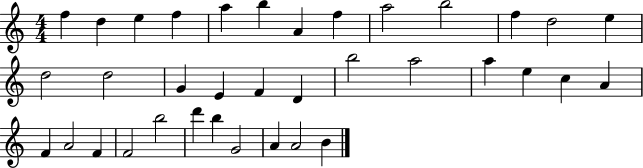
{
  \clef treble
  \numericTimeSignature
  \time 4/4
  \key c \major
  f''4 d''4 e''4 f''4 | a''4 b''4 a'4 f''4 | a''2 b''2 | f''4 d''2 e''4 | \break d''2 d''2 | g'4 e'4 f'4 d'4 | b''2 a''2 | a''4 e''4 c''4 a'4 | \break f'4 a'2 f'4 | f'2 b''2 | d'''4 b''4 g'2 | a'4 a'2 b'4 | \break \bar "|."
}